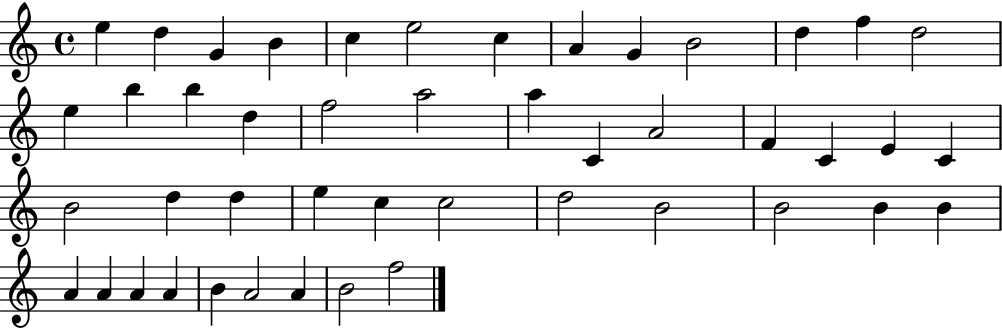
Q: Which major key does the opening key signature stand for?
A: C major